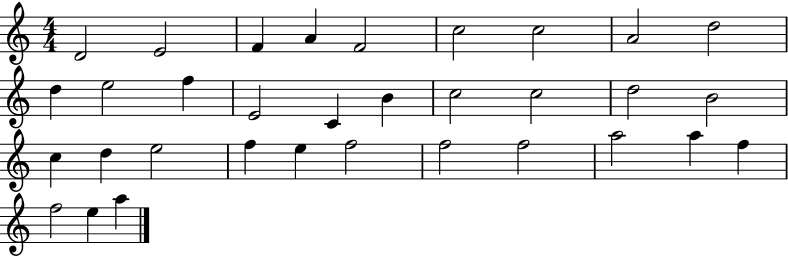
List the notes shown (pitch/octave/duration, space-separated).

D4/h E4/h F4/q A4/q F4/h C5/h C5/h A4/h D5/h D5/q E5/h F5/q E4/h C4/q B4/q C5/h C5/h D5/h B4/h C5/q D5/q E5/h F5/q E5/q F5/h F5/h F5/h A5/h A5/q F5/q F5/h E5/q A5/q